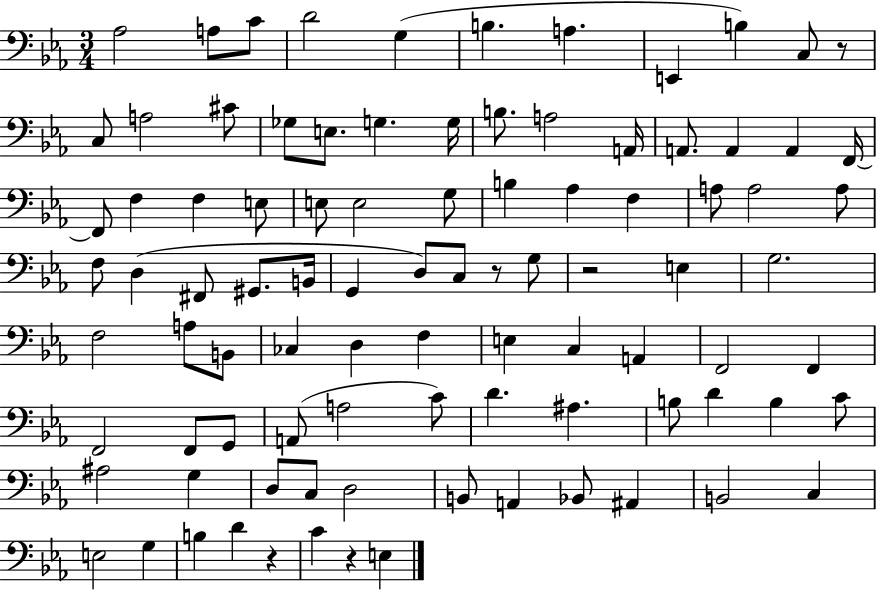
Ab3/h A3/e C4/e D4/h G3/q B3/q. A3/q. E2/q B3/q C3/e R/e C3/e A3/h C#4/e Gb3/e E3/e. G3/q. G3/s B3/e. A3/h A2/s A2/e. A2/q A2/q F2/s F2/e F3/q F3/q E3/e E3/e E3/h G3/e B3/q Ab3/q F3/q A3/e A3/h A3/e F3/e D3/q F#2/e G#2/e. B2/s G2/q D3/e C3/e R/e G3/e R/h E3/q G3/h. F3/h A3/e B2/e Cb3/q D3/q F3/q E3/q C3/q A2/q F2/h F2/q F2/h F2/e G2/e A2/e A3/h C4/e D4/q. A#3/q. B3/e D4/q B3/q C4/e A#3/h G3/q D3/e C3/e D3/h B2/e A2/q Bb2/e A#2/q B2/h C3/q E3/h G3/q B3/q D4/q R/q C4/q R/q E3/q